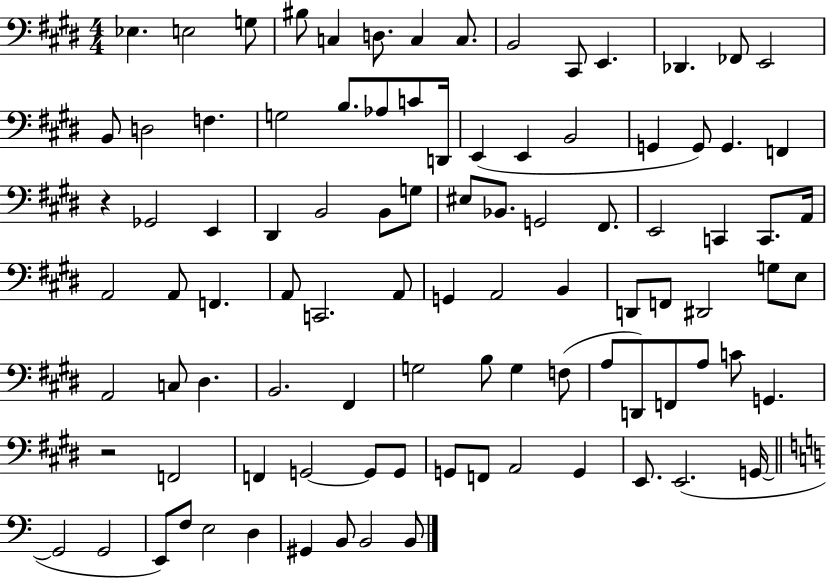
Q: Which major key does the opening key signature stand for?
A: E major